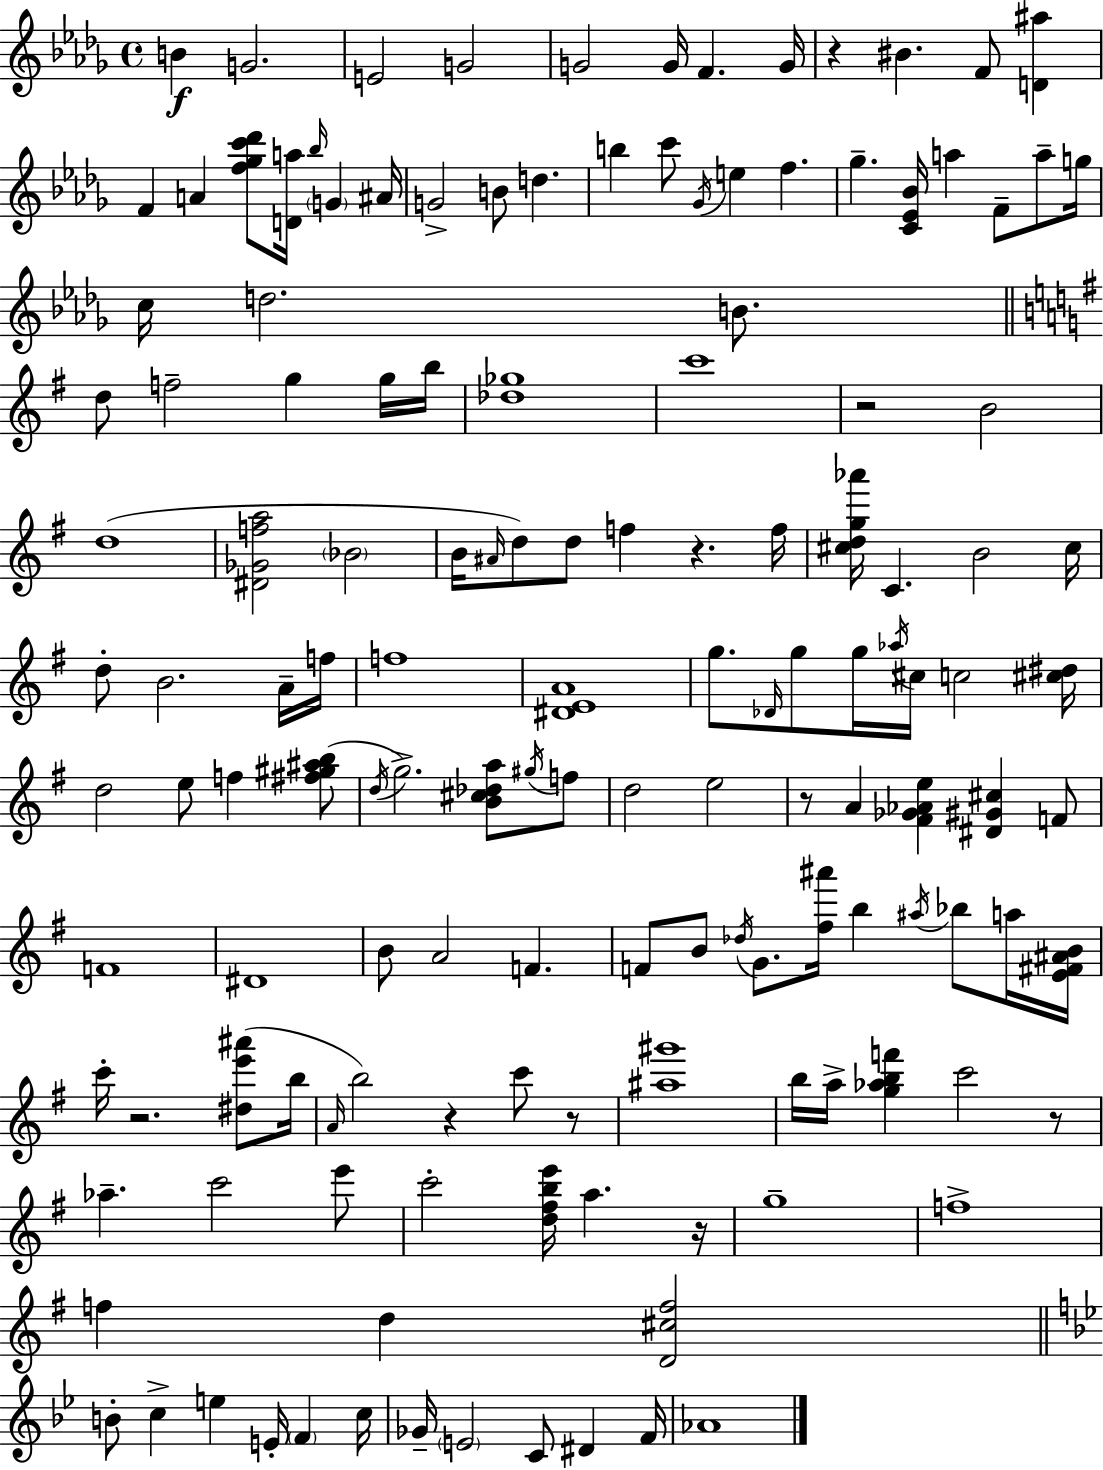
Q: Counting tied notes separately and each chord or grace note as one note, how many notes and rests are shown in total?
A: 143